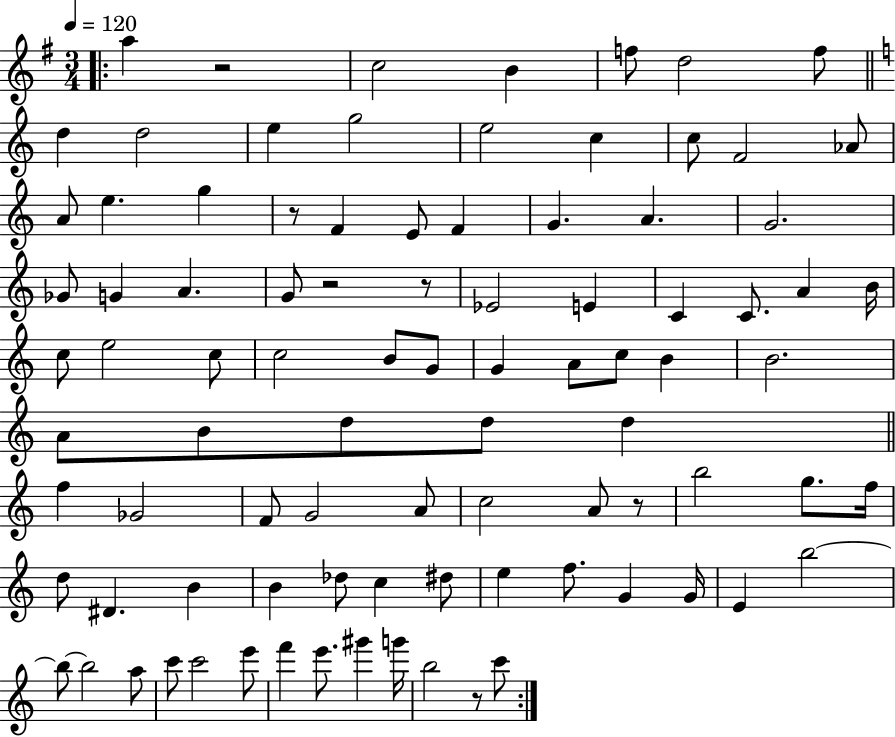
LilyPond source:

{
  \clef treble
  \numericTimeSignature
  \time 3/4
  \key g \major
  \tempo 4 = 120
  \repeat volta 2 { \bar ".|:" a''4 r2 | c''2 b'4 | f''8 d''2 f''8 | \bar "||" \break \key c \major d''4 d''2 | e''4 g''2 | e''2 c''4 | c''8 f'2 aes'8 | \break a'8 e''4. g''4 | r8 f'4 e'8 f'4 | g'4. a'4. | g'2. | \break ges'8 g'4 a'4. | g'8 r2 r8 | ees'2 e'4 | c'4 c'8. a'4 b'16 | \break c''8 e''2 c''8 | c''2 b'8 g'8 | g'4 a'8 c''8 b'4 | b'2. | \break a'8 b'8 d''8 d''8 d''4 | \bar "||" \break \key c \major f''4 ges'2 | f'8 g'2 a'8 | c''2 a'8 r8 | b''2 g''8. f''16 | \break d''8 dis'4. b'4 | b'4 des''8 c''4 dis''8 | e''4 f''8. g'4 g'16 | e'4 b''2~ | \break b''8~ b''2 a''8 | c'''8 c'''2 e'''8 | f'''4 e'''8. gis'''4 g'''16 | b''2 r8 c'''8 | \break }
}